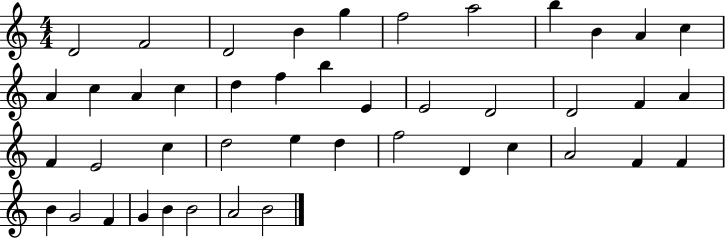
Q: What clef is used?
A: treble